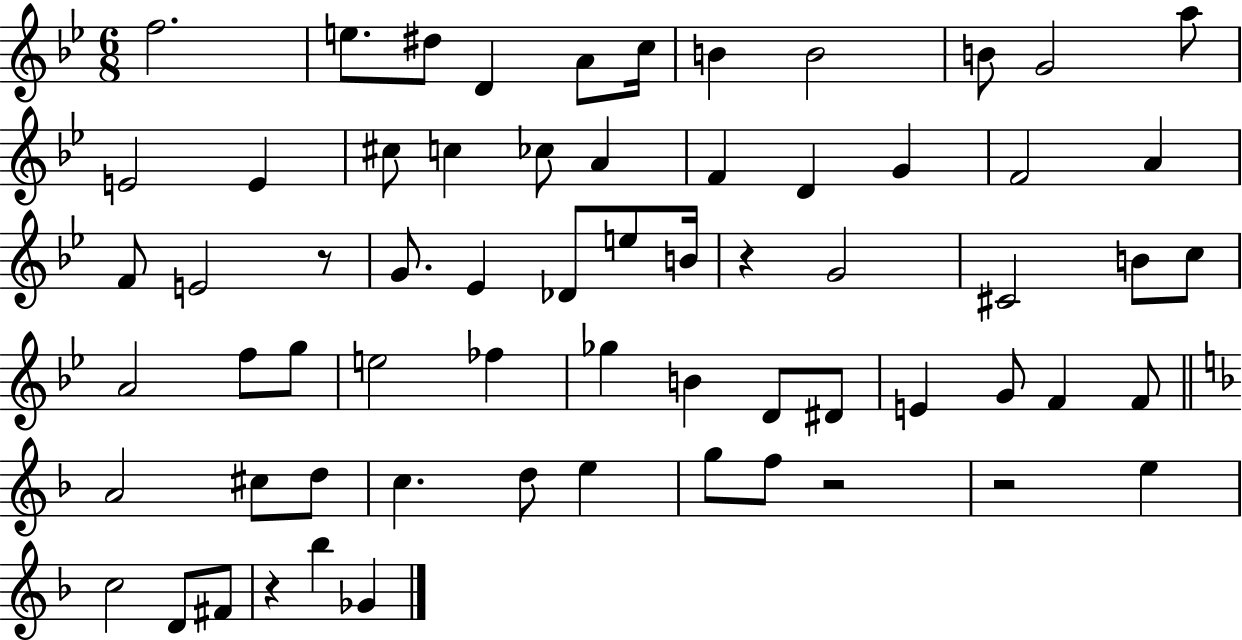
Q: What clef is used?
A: treble